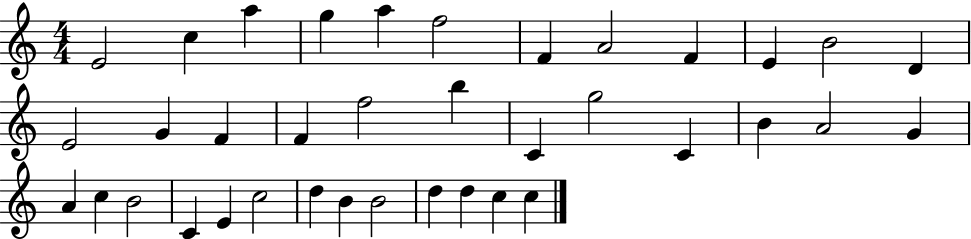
X:1
T:
M:4/4
L:1/8
K:C
E4 c2 a2 | g2 a2 f4 | F2 A4 F2 | E2 B4 D2 |
E4 G2 F2 | F2 f4 b2 | C2 g4 C2 | B2 A4 G2 |
A2 c2 B4 | C2 E2 c4 | d2 B2 B4 | d2 d2 c2 c2 |]